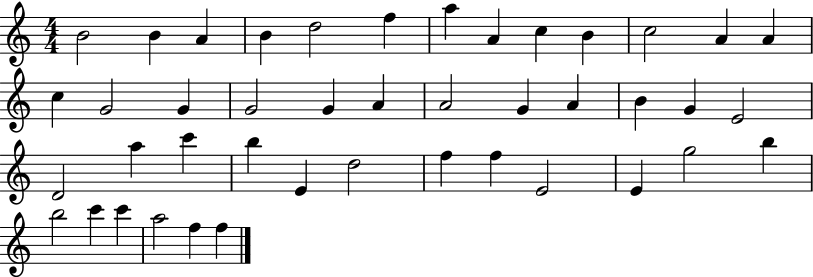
B4/h B4/q A4/q B4/q D5/h F5/q A5/q A4/q C5/q B4/q C5/h A4/q A4/q C5/q G4/h G4/q G4/h G4/q A4/q A4/h G4/q A4/q B4/q G4/q E4/h D4/h A5/q C6/q B5/q E4/q D5/h F5/q F5/q E4/h E4/q G5/h B5/q B5/h C6/q C6/q A5/h F5/q F5/q